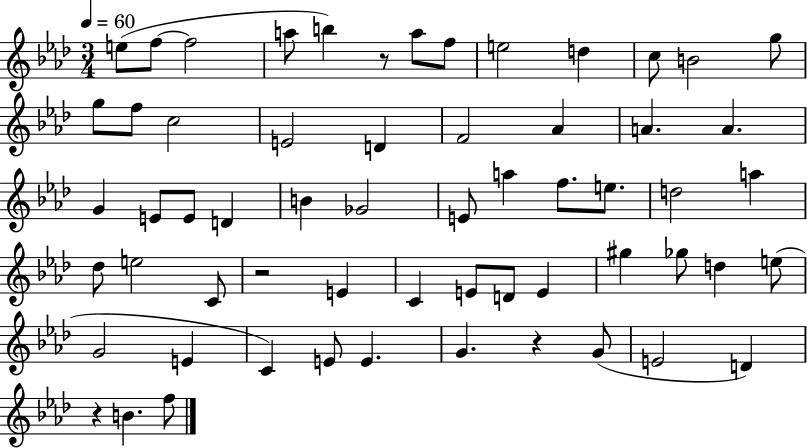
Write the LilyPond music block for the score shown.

{
  \clef treble
  \numericTimeSignature
  \time 3/4
  \key aes \major
  \tempo 4 = 60
  e''8( f''8~ f''2 | a''8 b''4) r8 a''8 f''8 | e''2 d''4 | c''8 b'2 g''8 | \break g''8 f''8 c''2 | e'2 d'4 | f'2 aes'4 | a'4. a'4. | \break g'4 e'8 e'8 d'4 | b'4 ges'2 | e'8 a''4 f''8. e''8. | d''2 a''4 | \break des''8 e''2 c'8 | r2 e'4 | c'4 e'8 d'8 e'4 | gis''4 ges''8 d''4 e''8( | \break g'2 e'4 | c'4) e'8 e'4. | g'4. r4 g'8( | e'2 d'4) | \break r4 b'4. f''8 | \bar "|."
}